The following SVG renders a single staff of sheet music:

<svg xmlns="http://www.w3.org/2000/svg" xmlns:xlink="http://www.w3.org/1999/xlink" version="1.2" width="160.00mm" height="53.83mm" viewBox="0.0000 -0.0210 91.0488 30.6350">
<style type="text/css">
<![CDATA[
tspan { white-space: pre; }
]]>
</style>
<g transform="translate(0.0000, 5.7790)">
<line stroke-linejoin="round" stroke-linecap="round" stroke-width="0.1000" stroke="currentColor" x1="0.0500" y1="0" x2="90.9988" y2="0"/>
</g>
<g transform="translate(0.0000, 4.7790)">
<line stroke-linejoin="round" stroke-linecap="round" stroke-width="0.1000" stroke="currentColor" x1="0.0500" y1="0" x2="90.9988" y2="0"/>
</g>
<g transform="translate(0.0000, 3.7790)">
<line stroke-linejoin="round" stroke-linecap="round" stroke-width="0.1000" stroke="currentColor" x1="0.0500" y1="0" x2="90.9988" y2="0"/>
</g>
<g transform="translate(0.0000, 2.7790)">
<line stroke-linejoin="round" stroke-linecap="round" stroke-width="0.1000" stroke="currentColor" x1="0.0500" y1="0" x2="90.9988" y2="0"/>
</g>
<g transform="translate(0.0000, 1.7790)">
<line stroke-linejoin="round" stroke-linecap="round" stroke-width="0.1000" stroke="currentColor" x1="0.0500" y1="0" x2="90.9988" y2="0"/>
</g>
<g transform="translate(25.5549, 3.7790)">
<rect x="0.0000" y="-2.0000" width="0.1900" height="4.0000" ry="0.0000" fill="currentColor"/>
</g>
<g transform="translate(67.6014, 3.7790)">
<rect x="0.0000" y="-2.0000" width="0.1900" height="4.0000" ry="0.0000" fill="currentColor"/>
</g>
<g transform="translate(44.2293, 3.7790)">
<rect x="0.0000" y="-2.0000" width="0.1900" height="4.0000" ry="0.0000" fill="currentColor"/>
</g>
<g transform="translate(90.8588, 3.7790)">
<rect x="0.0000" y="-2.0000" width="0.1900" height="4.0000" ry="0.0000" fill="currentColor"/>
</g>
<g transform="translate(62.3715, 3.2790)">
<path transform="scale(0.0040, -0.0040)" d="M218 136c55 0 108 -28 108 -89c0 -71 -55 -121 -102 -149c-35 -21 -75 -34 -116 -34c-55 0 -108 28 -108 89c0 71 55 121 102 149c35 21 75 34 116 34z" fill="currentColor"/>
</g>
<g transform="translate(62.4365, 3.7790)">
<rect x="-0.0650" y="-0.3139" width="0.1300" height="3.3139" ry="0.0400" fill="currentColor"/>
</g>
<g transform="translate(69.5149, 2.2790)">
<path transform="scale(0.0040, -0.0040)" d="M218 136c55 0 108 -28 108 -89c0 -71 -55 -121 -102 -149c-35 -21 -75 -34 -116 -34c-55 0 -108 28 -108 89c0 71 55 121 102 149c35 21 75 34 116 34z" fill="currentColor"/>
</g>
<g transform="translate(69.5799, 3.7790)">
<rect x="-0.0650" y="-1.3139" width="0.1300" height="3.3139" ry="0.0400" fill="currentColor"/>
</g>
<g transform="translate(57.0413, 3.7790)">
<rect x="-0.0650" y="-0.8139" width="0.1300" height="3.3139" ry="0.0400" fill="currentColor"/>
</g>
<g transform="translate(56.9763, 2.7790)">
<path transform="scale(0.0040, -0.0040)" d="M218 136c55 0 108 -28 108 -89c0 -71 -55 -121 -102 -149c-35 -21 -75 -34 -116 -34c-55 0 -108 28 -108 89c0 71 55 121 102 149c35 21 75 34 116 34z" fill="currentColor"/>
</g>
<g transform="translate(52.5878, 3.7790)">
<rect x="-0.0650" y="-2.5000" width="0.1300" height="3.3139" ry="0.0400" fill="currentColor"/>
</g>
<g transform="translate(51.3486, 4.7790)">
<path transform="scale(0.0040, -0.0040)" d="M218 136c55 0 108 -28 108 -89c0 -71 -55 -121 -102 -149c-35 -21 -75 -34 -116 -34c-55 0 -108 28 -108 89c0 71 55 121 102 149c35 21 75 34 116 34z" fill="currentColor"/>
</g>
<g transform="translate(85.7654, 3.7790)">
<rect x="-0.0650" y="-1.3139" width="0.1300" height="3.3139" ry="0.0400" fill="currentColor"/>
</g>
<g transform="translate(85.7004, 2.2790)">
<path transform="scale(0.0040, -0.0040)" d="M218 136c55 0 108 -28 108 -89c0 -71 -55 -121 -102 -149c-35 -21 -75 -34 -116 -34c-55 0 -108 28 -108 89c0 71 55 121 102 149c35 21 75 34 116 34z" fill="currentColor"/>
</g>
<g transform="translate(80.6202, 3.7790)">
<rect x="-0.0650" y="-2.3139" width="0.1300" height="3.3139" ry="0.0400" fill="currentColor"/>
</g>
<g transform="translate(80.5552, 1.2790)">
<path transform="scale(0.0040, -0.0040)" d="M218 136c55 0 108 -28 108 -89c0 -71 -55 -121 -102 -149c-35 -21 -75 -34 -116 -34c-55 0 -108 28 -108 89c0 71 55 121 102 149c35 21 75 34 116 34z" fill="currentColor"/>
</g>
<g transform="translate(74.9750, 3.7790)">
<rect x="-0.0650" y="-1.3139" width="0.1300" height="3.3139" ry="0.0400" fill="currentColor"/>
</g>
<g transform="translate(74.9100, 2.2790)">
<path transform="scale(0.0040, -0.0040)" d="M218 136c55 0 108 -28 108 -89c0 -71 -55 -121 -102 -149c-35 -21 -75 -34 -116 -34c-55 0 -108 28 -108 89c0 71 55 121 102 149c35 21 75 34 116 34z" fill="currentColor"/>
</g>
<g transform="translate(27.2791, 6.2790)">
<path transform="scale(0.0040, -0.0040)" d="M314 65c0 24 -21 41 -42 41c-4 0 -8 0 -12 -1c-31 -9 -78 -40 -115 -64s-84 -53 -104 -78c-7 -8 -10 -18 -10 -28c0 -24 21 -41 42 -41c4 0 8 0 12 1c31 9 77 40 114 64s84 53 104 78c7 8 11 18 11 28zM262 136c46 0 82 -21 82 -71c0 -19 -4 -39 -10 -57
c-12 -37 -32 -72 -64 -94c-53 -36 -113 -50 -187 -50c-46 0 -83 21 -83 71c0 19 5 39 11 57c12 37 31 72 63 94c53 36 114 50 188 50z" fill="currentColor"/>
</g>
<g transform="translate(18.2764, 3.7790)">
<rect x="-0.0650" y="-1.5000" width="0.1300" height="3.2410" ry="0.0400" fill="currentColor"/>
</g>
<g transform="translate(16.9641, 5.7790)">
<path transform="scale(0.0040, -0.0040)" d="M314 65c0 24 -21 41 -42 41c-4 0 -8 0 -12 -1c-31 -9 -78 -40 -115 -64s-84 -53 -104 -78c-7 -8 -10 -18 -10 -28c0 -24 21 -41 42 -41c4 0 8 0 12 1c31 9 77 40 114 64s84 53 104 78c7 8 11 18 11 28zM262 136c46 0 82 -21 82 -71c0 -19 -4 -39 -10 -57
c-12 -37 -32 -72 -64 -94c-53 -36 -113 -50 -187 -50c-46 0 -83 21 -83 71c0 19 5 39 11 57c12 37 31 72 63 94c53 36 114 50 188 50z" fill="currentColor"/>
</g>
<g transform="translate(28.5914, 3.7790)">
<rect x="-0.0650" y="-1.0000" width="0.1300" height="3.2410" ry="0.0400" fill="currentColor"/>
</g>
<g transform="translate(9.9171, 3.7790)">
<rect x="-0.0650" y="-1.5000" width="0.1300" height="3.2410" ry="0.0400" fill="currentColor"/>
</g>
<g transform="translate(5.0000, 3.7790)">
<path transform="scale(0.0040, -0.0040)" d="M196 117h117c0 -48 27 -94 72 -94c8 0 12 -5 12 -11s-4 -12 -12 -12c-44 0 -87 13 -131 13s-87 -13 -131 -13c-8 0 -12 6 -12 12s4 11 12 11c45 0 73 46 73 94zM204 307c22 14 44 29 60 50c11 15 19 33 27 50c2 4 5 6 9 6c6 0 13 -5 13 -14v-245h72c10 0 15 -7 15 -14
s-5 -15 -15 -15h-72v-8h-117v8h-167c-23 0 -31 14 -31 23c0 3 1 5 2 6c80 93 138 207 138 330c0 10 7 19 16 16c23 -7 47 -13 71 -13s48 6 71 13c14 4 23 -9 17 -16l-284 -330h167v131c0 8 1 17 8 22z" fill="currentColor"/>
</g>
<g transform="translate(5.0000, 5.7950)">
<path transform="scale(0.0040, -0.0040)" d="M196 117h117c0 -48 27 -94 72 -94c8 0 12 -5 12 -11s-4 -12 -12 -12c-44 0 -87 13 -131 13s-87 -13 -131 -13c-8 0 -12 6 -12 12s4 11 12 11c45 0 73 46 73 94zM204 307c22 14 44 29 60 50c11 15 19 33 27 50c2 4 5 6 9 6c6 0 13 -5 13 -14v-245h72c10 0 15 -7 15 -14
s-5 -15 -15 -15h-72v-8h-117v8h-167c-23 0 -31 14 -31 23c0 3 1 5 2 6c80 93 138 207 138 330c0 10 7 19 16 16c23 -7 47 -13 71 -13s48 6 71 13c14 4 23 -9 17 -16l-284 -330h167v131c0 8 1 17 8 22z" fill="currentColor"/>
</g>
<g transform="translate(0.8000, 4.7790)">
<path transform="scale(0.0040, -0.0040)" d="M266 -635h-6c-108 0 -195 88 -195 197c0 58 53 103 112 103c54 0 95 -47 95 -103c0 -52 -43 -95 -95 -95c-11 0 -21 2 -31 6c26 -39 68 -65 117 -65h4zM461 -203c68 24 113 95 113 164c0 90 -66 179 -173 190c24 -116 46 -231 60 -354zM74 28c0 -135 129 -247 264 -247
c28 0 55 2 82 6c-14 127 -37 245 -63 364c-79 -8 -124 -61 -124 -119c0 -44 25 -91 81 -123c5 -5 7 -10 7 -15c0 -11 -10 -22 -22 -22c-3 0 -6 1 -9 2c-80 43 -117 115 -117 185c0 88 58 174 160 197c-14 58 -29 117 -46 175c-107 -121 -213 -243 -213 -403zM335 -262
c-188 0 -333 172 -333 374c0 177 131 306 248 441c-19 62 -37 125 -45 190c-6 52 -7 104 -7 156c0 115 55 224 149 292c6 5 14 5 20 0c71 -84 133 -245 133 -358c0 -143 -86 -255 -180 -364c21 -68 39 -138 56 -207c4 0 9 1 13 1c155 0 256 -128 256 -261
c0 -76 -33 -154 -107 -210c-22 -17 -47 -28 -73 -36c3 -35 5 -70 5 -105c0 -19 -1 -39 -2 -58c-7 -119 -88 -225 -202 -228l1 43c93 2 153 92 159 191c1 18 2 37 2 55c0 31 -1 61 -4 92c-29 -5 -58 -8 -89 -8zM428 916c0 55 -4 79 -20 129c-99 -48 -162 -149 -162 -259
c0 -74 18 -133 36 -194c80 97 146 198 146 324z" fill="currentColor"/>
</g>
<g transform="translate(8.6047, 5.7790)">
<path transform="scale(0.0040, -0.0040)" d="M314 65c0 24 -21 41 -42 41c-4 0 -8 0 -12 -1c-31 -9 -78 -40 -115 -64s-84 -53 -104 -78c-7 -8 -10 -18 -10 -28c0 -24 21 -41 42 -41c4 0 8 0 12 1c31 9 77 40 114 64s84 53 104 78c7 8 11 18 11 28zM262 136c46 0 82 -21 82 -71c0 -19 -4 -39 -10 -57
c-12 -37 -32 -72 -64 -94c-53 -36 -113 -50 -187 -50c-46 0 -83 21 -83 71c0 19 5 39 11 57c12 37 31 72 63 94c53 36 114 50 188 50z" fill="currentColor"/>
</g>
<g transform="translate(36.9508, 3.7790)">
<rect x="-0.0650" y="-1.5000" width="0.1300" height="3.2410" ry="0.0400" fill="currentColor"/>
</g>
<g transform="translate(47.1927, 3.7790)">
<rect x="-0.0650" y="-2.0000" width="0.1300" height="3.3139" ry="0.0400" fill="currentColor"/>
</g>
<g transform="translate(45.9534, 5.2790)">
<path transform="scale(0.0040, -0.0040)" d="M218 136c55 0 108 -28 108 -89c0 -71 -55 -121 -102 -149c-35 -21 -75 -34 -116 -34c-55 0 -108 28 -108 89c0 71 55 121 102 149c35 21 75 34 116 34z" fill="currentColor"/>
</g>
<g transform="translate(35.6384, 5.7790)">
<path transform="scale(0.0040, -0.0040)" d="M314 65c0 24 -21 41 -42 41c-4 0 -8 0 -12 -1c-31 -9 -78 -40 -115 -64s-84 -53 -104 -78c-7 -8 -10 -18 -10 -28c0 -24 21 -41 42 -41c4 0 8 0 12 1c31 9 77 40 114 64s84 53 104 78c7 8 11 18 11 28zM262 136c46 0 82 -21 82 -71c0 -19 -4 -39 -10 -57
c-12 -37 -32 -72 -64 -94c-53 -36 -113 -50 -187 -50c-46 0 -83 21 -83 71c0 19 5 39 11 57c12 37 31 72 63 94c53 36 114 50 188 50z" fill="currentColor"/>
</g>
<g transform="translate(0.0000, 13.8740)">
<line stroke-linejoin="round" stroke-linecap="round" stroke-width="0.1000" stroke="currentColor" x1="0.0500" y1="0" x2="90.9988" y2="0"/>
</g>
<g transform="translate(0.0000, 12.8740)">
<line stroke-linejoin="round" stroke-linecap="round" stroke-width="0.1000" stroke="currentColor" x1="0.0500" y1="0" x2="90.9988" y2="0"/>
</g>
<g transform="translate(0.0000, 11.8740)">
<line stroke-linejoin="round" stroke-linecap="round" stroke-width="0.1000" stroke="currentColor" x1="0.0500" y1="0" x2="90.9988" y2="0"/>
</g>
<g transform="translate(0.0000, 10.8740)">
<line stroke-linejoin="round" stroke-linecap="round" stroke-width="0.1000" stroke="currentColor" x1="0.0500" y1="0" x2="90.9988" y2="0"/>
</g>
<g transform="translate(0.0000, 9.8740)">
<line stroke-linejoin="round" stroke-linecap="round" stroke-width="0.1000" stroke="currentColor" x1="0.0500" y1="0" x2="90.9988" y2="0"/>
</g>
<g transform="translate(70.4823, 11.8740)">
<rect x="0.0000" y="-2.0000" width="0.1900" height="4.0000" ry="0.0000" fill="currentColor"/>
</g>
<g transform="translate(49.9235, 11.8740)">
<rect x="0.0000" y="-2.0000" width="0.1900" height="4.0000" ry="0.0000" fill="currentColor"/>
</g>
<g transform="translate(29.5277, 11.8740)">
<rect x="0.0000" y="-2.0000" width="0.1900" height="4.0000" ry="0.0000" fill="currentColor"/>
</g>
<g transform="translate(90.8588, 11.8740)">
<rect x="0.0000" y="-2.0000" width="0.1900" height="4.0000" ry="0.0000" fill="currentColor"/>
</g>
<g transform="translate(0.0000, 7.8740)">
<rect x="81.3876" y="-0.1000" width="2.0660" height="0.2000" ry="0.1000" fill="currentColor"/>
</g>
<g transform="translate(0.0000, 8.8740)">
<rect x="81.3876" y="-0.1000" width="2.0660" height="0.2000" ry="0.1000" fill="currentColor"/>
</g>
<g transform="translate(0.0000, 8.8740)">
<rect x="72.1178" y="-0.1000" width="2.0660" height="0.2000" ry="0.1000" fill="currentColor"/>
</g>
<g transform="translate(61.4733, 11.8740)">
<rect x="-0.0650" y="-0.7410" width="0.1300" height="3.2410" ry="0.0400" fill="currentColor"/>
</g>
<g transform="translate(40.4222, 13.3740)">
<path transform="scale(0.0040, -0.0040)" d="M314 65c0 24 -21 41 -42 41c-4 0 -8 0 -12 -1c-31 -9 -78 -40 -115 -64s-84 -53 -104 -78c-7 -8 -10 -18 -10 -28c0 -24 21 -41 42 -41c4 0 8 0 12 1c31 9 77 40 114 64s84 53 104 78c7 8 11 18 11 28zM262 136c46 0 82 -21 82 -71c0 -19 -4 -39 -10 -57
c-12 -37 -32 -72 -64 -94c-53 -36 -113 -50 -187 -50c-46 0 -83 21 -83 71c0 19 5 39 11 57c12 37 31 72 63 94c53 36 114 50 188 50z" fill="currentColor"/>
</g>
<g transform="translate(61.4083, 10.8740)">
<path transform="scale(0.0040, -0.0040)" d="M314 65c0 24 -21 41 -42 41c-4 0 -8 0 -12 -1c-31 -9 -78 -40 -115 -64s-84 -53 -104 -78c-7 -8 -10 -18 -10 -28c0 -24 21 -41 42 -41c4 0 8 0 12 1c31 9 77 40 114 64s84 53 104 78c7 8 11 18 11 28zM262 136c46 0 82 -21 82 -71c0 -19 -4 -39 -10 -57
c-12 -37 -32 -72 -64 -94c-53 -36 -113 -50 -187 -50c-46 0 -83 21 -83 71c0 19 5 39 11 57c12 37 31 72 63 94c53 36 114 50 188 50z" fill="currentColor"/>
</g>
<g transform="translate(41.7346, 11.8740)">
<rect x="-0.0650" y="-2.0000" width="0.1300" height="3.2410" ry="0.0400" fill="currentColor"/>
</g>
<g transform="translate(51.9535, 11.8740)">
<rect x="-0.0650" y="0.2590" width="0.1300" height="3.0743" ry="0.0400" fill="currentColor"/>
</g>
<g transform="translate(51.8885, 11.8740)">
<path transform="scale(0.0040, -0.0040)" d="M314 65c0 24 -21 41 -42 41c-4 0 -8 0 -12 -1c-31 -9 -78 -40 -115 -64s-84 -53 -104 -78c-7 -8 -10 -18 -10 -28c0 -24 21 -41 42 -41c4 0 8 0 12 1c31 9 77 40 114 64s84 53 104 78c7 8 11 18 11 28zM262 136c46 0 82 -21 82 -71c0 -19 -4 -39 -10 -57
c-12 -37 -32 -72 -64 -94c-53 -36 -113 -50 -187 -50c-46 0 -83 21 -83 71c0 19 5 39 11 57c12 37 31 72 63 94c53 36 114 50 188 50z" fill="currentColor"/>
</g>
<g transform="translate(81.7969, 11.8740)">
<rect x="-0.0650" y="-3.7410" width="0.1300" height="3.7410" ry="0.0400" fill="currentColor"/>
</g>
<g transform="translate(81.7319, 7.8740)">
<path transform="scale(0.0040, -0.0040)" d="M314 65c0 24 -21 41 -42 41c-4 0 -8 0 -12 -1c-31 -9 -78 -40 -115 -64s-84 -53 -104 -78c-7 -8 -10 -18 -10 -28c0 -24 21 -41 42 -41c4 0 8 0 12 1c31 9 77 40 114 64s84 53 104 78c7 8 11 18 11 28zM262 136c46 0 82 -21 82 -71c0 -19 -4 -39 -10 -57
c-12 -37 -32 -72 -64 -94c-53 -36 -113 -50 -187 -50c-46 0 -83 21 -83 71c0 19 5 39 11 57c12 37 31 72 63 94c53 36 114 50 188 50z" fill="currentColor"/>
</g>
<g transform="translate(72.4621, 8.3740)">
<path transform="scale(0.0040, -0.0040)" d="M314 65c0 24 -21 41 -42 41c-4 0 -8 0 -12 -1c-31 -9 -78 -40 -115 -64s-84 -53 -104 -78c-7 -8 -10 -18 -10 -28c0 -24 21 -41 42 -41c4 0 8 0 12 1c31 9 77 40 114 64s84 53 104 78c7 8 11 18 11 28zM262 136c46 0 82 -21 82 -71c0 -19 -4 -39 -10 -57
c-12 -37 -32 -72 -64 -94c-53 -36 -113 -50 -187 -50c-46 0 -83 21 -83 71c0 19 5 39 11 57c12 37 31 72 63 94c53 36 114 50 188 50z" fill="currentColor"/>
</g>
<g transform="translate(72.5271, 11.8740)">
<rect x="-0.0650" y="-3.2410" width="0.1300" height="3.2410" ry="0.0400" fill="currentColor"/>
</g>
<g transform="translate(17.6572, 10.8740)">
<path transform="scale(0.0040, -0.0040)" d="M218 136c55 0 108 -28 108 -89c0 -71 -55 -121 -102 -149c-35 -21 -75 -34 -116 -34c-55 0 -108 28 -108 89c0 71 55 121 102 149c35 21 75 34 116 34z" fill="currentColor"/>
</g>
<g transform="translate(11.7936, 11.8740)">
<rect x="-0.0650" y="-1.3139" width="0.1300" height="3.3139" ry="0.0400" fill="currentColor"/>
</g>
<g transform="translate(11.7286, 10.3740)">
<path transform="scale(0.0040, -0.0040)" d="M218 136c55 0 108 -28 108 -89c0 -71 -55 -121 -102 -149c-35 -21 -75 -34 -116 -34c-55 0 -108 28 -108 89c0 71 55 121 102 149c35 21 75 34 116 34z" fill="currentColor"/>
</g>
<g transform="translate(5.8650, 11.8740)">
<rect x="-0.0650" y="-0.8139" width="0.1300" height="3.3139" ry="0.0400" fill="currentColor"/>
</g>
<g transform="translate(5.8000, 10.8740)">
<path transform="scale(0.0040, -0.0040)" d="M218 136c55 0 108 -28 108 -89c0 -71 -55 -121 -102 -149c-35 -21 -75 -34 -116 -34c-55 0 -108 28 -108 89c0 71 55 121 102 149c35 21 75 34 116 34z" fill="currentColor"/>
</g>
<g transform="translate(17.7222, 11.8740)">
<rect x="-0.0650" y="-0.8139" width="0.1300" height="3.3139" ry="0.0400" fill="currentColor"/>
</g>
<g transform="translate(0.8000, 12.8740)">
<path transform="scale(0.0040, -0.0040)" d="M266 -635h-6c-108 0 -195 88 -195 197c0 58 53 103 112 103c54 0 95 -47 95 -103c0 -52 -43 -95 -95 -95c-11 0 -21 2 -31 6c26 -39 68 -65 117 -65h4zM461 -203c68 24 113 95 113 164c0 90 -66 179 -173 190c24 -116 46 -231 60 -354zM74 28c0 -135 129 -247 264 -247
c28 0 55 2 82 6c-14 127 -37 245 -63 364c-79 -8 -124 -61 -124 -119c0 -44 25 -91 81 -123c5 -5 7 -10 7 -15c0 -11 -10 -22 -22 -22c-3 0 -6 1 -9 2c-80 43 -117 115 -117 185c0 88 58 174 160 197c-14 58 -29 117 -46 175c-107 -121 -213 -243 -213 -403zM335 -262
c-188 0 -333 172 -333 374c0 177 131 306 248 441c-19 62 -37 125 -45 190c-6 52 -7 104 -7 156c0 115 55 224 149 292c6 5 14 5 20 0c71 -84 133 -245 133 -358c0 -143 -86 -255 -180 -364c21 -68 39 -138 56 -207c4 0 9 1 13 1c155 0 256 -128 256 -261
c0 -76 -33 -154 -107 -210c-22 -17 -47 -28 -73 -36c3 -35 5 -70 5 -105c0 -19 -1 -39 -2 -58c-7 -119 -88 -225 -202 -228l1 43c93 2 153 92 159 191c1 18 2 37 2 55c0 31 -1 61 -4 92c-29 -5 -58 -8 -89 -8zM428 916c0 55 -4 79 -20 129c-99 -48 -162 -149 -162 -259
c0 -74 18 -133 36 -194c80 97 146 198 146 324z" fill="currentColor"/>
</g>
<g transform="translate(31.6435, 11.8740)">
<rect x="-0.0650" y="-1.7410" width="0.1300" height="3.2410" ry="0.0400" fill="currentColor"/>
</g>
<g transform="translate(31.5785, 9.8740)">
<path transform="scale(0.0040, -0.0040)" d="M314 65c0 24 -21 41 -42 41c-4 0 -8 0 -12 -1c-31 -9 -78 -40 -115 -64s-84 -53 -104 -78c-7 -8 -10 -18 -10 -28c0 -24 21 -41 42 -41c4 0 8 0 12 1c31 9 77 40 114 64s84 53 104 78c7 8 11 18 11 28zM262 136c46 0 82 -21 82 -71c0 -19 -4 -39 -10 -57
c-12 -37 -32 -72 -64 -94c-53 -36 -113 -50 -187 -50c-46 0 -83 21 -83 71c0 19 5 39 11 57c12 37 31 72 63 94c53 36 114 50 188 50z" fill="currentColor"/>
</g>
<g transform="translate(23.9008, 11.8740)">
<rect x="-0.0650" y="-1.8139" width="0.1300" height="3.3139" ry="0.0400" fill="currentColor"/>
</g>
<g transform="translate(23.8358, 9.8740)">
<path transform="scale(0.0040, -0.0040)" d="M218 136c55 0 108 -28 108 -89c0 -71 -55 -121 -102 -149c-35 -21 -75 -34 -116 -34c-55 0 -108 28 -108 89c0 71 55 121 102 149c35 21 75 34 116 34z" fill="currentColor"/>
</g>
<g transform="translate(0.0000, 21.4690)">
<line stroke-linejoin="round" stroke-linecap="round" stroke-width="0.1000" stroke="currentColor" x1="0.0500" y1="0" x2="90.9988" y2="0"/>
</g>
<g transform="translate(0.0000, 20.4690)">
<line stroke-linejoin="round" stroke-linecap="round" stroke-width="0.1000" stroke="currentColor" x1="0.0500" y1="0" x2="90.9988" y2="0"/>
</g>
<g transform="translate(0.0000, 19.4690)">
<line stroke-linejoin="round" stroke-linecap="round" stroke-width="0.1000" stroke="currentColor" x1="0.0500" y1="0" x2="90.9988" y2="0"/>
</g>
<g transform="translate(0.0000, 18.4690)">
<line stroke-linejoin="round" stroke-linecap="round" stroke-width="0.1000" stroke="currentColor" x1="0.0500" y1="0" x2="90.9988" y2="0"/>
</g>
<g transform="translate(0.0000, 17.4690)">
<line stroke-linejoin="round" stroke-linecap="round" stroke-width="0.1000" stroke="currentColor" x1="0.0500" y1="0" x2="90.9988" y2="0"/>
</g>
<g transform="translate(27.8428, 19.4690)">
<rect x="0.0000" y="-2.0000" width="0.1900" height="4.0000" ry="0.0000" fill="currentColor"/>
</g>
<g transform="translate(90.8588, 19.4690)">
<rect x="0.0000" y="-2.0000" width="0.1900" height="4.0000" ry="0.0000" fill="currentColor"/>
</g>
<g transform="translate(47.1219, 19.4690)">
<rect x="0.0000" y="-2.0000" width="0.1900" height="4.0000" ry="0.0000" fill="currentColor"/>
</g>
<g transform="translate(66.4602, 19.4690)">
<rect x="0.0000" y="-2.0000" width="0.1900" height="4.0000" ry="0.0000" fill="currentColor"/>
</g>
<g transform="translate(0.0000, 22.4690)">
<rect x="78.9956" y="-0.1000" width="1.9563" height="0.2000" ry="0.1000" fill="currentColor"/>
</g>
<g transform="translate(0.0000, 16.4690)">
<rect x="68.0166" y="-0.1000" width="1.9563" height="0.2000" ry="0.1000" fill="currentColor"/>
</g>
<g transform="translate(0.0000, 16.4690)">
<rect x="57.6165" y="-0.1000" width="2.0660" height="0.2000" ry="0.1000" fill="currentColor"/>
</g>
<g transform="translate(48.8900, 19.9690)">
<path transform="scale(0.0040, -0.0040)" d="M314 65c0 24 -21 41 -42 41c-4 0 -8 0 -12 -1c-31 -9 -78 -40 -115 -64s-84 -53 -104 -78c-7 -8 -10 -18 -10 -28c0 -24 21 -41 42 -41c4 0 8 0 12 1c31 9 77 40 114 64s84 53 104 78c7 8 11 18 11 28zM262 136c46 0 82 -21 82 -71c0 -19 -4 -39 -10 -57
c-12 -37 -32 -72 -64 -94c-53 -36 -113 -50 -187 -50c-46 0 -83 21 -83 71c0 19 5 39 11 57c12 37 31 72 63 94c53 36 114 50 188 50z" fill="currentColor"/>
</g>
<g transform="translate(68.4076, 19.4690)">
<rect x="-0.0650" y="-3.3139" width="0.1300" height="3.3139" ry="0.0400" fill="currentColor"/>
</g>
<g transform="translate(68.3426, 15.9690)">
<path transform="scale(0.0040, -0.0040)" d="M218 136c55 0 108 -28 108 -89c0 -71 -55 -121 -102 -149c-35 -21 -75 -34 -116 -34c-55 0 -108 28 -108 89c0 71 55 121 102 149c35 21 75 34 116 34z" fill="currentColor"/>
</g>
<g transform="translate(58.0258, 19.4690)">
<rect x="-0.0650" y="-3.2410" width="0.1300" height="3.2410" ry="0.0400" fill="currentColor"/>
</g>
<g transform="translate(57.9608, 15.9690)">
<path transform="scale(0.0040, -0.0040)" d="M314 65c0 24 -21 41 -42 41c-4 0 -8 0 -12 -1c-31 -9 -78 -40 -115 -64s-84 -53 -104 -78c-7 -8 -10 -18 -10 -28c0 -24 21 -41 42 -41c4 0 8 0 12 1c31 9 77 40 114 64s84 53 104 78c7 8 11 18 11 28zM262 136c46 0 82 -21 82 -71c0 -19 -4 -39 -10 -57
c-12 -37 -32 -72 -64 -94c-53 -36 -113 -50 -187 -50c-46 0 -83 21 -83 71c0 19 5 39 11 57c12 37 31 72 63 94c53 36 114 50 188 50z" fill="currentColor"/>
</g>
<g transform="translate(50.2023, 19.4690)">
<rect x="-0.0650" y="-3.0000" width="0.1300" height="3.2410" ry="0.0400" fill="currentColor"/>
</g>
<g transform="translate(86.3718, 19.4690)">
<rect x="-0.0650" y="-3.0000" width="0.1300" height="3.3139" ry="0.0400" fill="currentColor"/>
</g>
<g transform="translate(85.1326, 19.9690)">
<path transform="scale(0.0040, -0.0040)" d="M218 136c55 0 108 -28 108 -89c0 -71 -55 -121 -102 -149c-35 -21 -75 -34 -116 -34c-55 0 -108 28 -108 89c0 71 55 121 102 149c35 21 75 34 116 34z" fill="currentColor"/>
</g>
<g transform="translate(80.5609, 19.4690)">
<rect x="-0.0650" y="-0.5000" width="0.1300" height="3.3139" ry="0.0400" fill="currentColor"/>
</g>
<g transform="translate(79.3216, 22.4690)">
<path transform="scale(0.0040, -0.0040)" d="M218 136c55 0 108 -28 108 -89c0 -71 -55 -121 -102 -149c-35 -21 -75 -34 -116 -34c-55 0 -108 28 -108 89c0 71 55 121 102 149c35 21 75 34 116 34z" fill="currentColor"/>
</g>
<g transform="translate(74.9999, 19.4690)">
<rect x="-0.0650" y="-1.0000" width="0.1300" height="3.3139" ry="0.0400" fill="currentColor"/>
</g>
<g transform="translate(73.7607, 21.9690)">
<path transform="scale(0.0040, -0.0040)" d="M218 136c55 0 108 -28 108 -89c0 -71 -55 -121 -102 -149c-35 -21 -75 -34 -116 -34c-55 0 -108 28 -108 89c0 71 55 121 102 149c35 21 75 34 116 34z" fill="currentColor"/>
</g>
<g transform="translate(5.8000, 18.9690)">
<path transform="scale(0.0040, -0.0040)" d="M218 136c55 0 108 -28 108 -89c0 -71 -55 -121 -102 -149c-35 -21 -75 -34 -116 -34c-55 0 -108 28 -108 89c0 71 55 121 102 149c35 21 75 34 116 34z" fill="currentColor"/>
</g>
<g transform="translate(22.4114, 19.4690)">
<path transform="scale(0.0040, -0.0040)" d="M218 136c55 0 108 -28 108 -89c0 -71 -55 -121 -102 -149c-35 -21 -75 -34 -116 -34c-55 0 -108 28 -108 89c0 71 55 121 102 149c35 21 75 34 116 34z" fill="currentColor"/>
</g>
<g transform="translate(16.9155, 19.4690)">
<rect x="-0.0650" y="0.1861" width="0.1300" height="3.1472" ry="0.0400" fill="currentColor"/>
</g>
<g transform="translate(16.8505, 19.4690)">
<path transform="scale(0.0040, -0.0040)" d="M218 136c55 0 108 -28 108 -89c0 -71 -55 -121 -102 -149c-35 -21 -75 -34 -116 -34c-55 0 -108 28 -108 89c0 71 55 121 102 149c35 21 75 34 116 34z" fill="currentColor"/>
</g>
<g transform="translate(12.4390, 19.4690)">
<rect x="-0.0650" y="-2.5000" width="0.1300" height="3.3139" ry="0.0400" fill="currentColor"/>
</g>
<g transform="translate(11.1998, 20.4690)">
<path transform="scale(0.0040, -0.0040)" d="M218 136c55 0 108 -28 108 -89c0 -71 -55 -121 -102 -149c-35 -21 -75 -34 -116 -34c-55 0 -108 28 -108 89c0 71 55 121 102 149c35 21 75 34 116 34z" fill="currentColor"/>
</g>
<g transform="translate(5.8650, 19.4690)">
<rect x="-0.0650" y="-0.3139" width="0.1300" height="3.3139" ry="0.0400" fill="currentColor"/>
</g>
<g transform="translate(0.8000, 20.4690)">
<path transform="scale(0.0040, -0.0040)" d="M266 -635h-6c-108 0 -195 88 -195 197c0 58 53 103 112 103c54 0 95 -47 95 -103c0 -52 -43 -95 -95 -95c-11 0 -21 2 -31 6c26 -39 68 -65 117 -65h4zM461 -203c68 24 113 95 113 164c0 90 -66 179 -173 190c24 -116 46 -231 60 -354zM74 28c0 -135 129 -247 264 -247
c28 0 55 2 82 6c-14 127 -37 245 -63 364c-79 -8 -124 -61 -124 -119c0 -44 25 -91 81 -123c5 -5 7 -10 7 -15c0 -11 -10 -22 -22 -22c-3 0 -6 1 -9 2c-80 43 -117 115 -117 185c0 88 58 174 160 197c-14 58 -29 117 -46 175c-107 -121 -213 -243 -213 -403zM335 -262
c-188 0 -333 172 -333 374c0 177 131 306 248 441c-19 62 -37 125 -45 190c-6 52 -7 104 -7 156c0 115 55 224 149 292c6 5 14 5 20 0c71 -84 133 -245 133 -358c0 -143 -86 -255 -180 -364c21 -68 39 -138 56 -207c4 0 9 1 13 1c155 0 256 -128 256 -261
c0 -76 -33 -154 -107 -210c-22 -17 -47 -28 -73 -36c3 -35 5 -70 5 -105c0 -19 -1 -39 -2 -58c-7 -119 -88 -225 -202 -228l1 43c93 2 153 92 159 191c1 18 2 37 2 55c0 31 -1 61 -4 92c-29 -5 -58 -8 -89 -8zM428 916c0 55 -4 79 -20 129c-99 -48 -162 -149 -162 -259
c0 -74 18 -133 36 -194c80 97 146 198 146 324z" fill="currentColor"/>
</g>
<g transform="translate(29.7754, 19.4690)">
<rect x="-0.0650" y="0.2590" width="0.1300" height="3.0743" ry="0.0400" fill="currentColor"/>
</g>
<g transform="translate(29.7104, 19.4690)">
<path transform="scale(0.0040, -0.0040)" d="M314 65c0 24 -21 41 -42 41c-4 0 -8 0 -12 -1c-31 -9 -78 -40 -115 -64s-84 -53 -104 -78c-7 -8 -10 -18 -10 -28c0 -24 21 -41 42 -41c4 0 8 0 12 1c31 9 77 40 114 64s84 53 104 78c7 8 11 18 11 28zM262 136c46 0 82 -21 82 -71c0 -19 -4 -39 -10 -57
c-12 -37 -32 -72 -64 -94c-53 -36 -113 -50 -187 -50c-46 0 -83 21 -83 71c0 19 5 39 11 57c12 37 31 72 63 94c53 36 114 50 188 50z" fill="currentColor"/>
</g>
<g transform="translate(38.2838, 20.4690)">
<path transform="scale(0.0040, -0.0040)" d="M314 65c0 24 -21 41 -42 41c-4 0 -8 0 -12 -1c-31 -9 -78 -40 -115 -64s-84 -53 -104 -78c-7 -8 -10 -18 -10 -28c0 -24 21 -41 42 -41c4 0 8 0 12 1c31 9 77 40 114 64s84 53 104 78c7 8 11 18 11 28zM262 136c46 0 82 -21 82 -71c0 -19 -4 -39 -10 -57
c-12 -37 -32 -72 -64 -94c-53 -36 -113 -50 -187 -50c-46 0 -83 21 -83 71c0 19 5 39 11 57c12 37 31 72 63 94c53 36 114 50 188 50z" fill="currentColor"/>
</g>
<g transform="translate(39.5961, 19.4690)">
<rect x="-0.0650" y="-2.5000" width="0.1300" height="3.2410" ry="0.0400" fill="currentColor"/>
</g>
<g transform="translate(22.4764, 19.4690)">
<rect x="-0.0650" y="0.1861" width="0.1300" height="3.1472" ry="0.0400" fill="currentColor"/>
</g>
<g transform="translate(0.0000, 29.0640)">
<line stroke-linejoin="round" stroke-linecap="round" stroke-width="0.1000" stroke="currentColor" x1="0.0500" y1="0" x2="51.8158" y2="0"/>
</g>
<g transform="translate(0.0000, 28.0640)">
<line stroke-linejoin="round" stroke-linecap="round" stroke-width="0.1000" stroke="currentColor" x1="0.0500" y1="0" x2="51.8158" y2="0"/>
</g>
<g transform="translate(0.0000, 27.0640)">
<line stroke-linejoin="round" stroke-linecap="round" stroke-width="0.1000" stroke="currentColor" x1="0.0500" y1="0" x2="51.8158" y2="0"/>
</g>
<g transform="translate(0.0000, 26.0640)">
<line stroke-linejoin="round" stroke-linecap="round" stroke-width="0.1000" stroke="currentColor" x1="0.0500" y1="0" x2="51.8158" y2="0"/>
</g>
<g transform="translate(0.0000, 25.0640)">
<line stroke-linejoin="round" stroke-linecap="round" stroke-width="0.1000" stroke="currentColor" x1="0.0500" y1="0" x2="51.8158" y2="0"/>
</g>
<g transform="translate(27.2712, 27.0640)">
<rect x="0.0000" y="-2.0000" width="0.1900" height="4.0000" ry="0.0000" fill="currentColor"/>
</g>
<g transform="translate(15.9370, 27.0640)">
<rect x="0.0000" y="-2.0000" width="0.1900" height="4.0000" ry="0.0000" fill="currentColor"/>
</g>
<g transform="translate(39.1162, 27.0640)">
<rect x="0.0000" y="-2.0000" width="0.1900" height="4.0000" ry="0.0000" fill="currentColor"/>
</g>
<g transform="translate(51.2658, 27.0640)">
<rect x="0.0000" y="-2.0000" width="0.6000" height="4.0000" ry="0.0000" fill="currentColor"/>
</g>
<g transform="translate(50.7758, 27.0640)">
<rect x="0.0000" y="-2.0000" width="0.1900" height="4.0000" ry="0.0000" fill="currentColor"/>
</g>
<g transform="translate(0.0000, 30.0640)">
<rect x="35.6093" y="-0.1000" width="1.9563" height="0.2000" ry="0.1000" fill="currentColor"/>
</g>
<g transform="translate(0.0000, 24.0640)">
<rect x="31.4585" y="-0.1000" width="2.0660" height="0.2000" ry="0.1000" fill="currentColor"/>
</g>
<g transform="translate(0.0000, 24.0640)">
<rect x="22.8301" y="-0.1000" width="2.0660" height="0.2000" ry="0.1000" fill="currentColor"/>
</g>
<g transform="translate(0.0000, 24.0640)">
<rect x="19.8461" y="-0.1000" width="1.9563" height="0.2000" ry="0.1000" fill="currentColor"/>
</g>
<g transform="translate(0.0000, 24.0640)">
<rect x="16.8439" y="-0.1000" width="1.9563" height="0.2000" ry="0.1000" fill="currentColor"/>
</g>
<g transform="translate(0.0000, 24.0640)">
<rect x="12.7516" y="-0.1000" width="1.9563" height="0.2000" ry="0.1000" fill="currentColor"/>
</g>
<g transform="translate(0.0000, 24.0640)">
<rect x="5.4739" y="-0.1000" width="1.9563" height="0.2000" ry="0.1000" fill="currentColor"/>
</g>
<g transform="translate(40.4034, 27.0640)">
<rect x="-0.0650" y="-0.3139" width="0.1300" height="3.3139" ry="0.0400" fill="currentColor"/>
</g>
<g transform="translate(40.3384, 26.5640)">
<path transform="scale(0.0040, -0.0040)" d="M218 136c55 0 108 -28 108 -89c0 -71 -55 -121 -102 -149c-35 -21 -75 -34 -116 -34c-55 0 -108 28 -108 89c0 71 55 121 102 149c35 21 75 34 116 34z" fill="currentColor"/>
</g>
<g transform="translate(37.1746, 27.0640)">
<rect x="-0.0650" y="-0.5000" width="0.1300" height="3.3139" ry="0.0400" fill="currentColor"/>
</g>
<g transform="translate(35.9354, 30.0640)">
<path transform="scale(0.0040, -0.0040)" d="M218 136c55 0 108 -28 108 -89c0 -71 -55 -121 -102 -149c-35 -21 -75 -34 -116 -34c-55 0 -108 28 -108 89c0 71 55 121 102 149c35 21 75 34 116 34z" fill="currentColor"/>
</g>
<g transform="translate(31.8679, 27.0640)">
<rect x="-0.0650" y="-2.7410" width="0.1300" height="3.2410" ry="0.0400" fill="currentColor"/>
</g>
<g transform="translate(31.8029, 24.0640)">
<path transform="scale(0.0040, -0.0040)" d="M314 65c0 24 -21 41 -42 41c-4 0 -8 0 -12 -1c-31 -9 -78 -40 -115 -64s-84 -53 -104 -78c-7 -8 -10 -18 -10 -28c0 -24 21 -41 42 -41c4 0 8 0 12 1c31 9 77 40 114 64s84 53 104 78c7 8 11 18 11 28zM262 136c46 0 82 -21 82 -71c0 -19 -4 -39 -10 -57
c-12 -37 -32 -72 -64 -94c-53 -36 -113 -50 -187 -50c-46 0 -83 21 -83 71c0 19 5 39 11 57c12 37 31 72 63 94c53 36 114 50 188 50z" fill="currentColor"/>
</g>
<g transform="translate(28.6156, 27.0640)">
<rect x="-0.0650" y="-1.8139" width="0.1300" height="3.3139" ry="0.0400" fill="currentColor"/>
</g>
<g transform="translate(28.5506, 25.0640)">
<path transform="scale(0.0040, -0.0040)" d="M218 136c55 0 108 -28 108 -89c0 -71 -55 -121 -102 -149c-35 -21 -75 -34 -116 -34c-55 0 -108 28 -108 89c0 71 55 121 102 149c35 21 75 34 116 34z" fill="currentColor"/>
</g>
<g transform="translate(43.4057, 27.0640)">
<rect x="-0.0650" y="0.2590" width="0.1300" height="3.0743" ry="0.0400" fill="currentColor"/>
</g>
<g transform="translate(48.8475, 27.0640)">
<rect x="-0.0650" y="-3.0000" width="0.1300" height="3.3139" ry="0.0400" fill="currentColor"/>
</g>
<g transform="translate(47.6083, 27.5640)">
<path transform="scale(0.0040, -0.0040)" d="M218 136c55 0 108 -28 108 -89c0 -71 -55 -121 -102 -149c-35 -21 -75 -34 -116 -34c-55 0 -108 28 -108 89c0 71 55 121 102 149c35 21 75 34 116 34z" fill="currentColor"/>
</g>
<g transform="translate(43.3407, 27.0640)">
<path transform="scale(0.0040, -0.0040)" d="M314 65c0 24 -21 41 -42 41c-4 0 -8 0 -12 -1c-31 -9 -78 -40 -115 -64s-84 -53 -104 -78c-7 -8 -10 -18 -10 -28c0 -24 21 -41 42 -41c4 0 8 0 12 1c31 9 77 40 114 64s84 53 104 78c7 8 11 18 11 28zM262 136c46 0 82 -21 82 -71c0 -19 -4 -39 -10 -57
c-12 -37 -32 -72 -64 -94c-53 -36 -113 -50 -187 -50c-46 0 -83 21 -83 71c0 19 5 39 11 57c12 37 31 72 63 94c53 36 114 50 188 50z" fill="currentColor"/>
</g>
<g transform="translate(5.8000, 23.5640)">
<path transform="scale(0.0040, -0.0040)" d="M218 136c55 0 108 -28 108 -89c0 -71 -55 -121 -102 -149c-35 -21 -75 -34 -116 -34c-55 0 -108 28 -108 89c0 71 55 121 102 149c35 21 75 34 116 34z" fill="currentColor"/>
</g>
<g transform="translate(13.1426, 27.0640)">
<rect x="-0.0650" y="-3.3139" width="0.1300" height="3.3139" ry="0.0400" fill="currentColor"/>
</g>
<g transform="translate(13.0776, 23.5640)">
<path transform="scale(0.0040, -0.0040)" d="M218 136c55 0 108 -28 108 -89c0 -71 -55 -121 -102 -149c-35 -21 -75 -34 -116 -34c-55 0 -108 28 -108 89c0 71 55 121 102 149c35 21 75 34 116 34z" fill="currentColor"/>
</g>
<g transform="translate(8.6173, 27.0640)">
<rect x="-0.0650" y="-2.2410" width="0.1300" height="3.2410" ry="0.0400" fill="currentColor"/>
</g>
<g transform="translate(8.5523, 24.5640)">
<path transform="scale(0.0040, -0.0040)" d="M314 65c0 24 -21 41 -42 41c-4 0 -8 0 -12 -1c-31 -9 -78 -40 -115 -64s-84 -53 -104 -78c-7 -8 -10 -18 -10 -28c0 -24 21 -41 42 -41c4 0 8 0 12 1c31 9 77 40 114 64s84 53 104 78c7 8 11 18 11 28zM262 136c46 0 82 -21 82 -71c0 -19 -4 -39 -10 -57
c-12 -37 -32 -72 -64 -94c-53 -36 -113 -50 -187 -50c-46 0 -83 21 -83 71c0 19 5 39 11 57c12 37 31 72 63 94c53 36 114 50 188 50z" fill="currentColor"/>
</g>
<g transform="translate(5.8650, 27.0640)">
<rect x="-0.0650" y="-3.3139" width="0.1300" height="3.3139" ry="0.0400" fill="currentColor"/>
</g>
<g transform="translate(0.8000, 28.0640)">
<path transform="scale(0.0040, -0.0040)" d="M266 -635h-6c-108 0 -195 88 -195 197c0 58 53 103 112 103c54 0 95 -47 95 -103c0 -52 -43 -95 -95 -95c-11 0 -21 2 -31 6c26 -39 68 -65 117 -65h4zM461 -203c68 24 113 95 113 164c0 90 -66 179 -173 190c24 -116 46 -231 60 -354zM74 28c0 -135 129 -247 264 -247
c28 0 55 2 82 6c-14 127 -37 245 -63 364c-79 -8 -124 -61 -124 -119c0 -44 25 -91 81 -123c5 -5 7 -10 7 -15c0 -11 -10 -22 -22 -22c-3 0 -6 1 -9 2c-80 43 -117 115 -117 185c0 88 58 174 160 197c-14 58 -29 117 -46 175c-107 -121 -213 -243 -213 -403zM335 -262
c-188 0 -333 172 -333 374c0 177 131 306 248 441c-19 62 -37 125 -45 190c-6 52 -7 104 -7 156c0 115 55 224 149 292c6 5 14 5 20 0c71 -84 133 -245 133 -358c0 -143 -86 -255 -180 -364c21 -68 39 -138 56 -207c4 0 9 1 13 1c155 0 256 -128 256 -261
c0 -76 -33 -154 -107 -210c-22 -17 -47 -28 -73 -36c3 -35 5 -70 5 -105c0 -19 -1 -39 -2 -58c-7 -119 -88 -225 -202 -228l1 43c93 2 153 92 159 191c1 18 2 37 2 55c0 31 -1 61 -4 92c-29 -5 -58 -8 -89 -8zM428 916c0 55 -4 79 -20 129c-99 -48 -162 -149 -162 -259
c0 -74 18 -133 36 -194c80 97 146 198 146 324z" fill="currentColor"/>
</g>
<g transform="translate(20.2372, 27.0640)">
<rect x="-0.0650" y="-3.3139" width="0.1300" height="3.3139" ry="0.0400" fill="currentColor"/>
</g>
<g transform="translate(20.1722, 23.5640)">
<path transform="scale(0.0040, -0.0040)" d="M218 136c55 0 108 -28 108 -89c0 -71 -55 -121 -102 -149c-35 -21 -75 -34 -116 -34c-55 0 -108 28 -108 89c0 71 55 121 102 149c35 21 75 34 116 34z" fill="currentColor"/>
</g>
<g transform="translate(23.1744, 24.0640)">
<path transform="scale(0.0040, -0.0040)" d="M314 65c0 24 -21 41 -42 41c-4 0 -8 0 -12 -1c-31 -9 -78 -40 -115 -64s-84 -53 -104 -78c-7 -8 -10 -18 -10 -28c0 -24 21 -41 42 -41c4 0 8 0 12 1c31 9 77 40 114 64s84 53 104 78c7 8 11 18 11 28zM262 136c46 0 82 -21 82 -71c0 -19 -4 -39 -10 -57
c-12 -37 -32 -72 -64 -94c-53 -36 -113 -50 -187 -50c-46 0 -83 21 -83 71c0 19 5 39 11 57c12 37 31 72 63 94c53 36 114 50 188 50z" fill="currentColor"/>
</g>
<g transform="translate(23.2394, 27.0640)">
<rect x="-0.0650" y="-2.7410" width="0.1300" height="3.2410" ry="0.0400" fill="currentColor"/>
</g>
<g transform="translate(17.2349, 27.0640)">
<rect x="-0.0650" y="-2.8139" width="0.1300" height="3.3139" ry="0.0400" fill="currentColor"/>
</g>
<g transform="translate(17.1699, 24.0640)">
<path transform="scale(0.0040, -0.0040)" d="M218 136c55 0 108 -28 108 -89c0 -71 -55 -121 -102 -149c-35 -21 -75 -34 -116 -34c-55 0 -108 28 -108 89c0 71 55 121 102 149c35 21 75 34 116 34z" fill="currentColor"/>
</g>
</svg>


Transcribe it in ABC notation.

X:1
T:
M:4/4
L:1/8
K:C
E4 E4 | D4 E4 | F2 G2 d2 c2 | e2 e2 g2 e2 |
d2 e2 d2 f2 | f4 F4 | B4 d4 | b4 c'4 |
c2 G2 B2 B2 | B4 G4 | A4 b4 | b2 D2 C2 A2 |
b2 g4 b2 | a2 b2 a4 | f2 a4 C2 | c2 B4 A2 |]